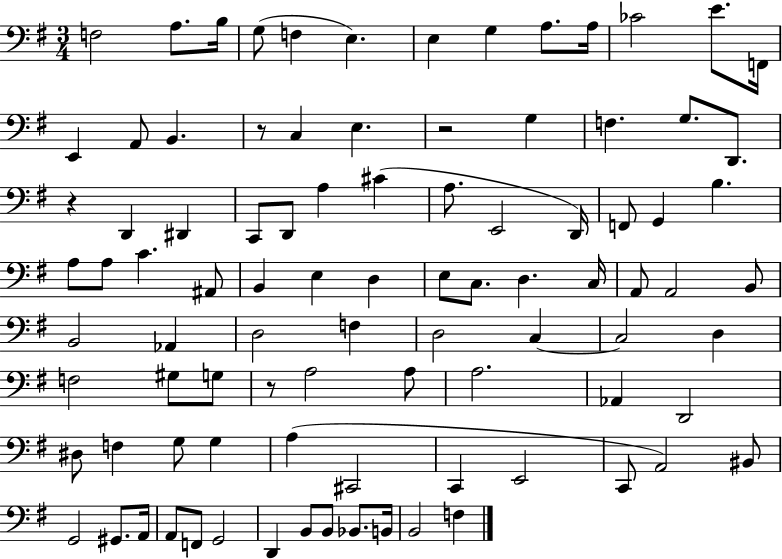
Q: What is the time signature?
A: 3/4